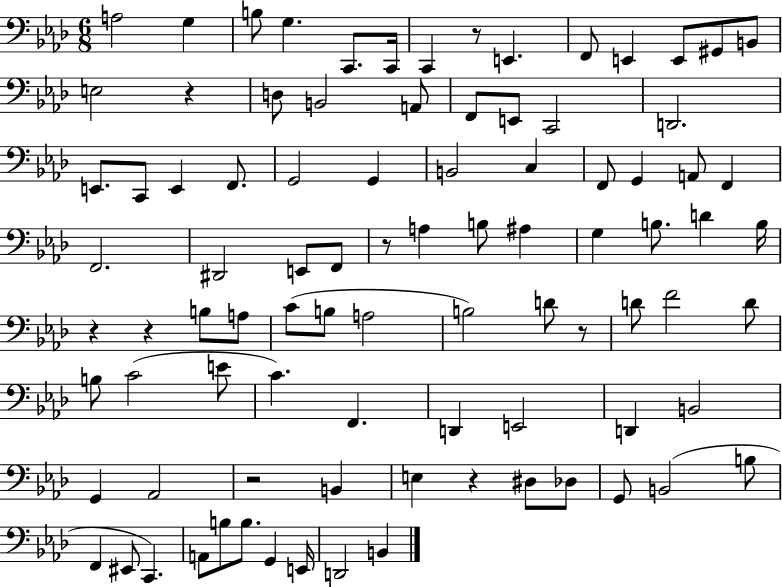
A3/h G3/q B3/e G3/q. C2/e. C2/s C2/q R/e E2/q. F2/e E2/q E2/e G#2/e B2/e E3/h R/q D3/e B2/h A2/e F2/e E2/e C2/h D2/h. E2/e. C2/e E2/q F2/e. G2/h G2/q B2/h C3/q F2/e G2/q A2/e F2/q F2/h. D#2/h E2/e F2/e R/e A3/q B3/e A#3/q G3/q B3/e. D4/q B3/s R/q R/q B3/e A3/e C4/e B3/e A3/h B3/h D4/e R/e D4/e F4/h D4/e B3/e C4/h E4/e C4/q. F2/q. D2/q E2/h D2/q B2/h G2/q Ab2/h R/h B2/q E3/q R/q D#3/e Db3/e G2/e B2/h B3/e F2/q E#2/e C2/q. A2/e B3/e B3/e. G2/q E2/s D2/h B2/q